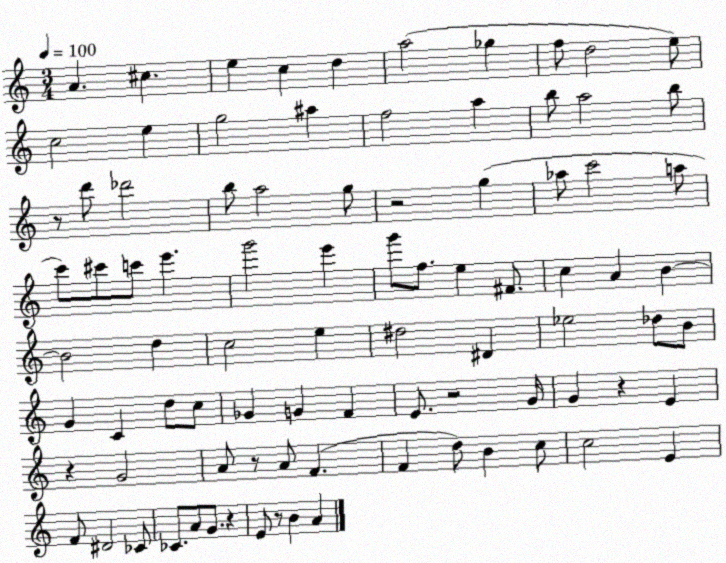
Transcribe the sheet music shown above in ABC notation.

X:1
T:
M:3/4
L:1/8
Q:1/4=100
K:C
A3 ^c3 | e2 c2 d2 | (a4 _g2 | f d4 e) |
c4 e2 | g4 ^a2 | f4 a2 | b a4 b |
z d' _d'4 | b a4 g | z4 (g2 | _a c'4 =a |
c') ^c' =c' e'3 | g'4 e'2 | g' f3/2 e2 ^F3/2 | c2 A2 B2- |
B4 d2 | c4 e2 | ^d4 ^D2 | _e4 _d B |
G2 C2 d c | _G2 =G2 F2 | E3/2 z4 G/2 | G2 z2 E2 |
z2 G4 | A z A (F3 | F2 d) B2 c | c4 E2 |
F ^D4 _C | _C3/2 A G3/2 z2 | E z B2 A2 |]